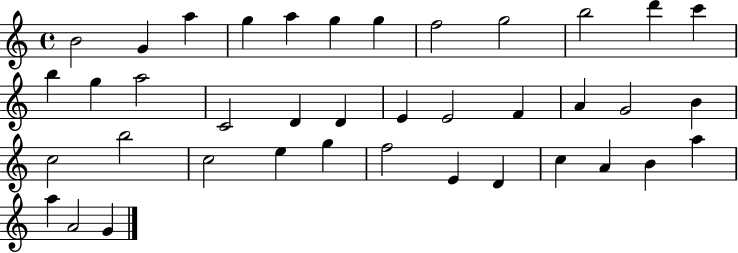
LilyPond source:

{
  \clef treble
  \time 4/4
  \defaultTimeSignature
  \key c \major
  b'2 g'4 a''4 | g''4 a''4 g''4 g''4 | f''2 g''2 | b''2 d'''4 c'''4 | \break b''4 g''4 a''2 | c'2 d'4 d'4 | e'4 e'2 f'4 | a'4 g'2 b'4 | \break c''2 b''2 | c''2 e''4 g''4 | f''2 e'4 d'4 | c''4 a'4 b'4 a''4 | \break a''4 a'2 g'4 | \bar "|."
}